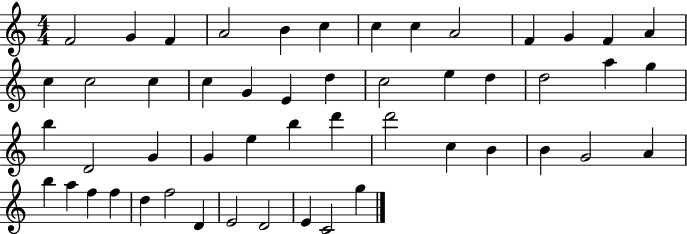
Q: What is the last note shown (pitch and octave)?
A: G5